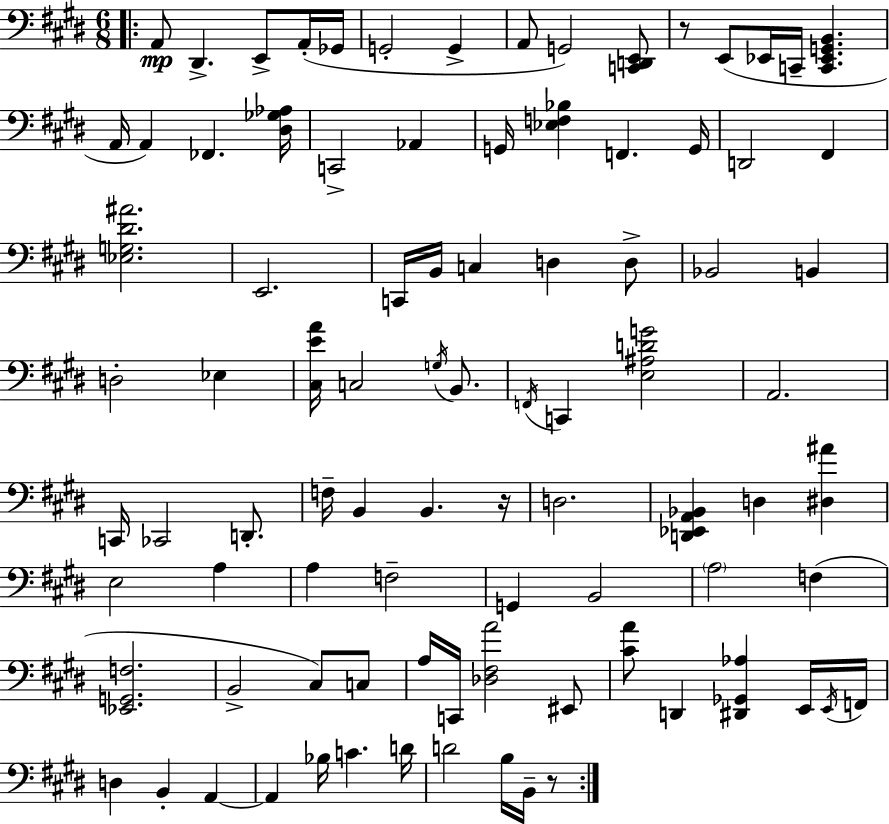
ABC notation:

X:1
T:
M:6/8
L:1/8
K:E clef=bass
|: !mp!A,, !accent!D,,3 !accent!E,, (.A,,/2 _G,,/2 | .=G,,4 !accent!=G,,2 | A,, =G,,4) [=C,,=D,,E,,] | z (E,, _E,,/2 !tenuto!=C,,/2 [=C,,_E,,=G,,B,,]3 |
A,,/2 A,,2) _F,,3 [D,_G,_A,]/2 | !accent!=C,,4 _A,,2 | =G,,/2 [_E,=F,_B,]2 =F,,3 =G,,/2 | =D,,4 F,,2 |
[_E,=G,D^A]6 | E,,6 | =C,,/2 B,,/2 =C,2 =D,2 !accent!=D, | _B,,4 =B,,2 |
.=D,4 _E,2 | [C,EA]/2 =C,4 {/=G,/2} B,,3/2 | {/=F,,/2} =C,,2 [E,^A,=D=G]4 | A,,6 |
=C,,/2 _C,,4 .=D,,3/2 | !tenuto!=F,/2 B,,2 B,,3 z/2 | =D,6 | [=D,,_E,,A,,_B,,]2 =D,2 [^D,^A]2 |
E,4 A,2 | A,2 !tenuto!=F,4 | =G,,2 B,,4 | A,4 (=F,2 |
[_E,,=G,,=F,]6 | !accent!B,,4 C,) =C, | A,/2 =C,,/2 [_D,F,A]4 ^E,, | [CA] =D,,2 [^D,,_G,,_A,]2 E,,/2 {/E,,/2} =F,,/2 |
=D,2 .B,,2 A,,2- | A,,2 _B,/2 =C3 =D/2 | =D4 B,/2 !tenuto!B,,/2 z :|